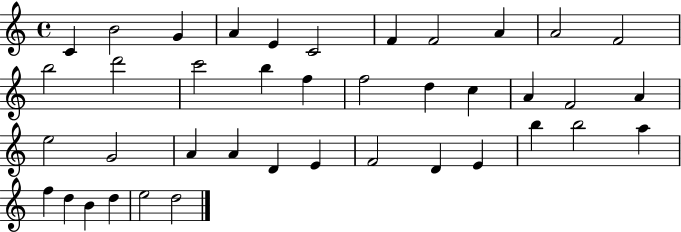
C4/q B4/h G4/q A4/q E4/q C4/h F4/q F4/h A4/q A4/h F4/h B5/h D6/h C6/h B5/q F5/q F5/h D5/q C5/q A4/q F4/h A4/q E5/h G4/h A4/q A4/q D4/q E4/q F4/h D4/q E4/q B5/q B5/h A5/q F5/q D5/q B4/q D5/q E5/h D5/h